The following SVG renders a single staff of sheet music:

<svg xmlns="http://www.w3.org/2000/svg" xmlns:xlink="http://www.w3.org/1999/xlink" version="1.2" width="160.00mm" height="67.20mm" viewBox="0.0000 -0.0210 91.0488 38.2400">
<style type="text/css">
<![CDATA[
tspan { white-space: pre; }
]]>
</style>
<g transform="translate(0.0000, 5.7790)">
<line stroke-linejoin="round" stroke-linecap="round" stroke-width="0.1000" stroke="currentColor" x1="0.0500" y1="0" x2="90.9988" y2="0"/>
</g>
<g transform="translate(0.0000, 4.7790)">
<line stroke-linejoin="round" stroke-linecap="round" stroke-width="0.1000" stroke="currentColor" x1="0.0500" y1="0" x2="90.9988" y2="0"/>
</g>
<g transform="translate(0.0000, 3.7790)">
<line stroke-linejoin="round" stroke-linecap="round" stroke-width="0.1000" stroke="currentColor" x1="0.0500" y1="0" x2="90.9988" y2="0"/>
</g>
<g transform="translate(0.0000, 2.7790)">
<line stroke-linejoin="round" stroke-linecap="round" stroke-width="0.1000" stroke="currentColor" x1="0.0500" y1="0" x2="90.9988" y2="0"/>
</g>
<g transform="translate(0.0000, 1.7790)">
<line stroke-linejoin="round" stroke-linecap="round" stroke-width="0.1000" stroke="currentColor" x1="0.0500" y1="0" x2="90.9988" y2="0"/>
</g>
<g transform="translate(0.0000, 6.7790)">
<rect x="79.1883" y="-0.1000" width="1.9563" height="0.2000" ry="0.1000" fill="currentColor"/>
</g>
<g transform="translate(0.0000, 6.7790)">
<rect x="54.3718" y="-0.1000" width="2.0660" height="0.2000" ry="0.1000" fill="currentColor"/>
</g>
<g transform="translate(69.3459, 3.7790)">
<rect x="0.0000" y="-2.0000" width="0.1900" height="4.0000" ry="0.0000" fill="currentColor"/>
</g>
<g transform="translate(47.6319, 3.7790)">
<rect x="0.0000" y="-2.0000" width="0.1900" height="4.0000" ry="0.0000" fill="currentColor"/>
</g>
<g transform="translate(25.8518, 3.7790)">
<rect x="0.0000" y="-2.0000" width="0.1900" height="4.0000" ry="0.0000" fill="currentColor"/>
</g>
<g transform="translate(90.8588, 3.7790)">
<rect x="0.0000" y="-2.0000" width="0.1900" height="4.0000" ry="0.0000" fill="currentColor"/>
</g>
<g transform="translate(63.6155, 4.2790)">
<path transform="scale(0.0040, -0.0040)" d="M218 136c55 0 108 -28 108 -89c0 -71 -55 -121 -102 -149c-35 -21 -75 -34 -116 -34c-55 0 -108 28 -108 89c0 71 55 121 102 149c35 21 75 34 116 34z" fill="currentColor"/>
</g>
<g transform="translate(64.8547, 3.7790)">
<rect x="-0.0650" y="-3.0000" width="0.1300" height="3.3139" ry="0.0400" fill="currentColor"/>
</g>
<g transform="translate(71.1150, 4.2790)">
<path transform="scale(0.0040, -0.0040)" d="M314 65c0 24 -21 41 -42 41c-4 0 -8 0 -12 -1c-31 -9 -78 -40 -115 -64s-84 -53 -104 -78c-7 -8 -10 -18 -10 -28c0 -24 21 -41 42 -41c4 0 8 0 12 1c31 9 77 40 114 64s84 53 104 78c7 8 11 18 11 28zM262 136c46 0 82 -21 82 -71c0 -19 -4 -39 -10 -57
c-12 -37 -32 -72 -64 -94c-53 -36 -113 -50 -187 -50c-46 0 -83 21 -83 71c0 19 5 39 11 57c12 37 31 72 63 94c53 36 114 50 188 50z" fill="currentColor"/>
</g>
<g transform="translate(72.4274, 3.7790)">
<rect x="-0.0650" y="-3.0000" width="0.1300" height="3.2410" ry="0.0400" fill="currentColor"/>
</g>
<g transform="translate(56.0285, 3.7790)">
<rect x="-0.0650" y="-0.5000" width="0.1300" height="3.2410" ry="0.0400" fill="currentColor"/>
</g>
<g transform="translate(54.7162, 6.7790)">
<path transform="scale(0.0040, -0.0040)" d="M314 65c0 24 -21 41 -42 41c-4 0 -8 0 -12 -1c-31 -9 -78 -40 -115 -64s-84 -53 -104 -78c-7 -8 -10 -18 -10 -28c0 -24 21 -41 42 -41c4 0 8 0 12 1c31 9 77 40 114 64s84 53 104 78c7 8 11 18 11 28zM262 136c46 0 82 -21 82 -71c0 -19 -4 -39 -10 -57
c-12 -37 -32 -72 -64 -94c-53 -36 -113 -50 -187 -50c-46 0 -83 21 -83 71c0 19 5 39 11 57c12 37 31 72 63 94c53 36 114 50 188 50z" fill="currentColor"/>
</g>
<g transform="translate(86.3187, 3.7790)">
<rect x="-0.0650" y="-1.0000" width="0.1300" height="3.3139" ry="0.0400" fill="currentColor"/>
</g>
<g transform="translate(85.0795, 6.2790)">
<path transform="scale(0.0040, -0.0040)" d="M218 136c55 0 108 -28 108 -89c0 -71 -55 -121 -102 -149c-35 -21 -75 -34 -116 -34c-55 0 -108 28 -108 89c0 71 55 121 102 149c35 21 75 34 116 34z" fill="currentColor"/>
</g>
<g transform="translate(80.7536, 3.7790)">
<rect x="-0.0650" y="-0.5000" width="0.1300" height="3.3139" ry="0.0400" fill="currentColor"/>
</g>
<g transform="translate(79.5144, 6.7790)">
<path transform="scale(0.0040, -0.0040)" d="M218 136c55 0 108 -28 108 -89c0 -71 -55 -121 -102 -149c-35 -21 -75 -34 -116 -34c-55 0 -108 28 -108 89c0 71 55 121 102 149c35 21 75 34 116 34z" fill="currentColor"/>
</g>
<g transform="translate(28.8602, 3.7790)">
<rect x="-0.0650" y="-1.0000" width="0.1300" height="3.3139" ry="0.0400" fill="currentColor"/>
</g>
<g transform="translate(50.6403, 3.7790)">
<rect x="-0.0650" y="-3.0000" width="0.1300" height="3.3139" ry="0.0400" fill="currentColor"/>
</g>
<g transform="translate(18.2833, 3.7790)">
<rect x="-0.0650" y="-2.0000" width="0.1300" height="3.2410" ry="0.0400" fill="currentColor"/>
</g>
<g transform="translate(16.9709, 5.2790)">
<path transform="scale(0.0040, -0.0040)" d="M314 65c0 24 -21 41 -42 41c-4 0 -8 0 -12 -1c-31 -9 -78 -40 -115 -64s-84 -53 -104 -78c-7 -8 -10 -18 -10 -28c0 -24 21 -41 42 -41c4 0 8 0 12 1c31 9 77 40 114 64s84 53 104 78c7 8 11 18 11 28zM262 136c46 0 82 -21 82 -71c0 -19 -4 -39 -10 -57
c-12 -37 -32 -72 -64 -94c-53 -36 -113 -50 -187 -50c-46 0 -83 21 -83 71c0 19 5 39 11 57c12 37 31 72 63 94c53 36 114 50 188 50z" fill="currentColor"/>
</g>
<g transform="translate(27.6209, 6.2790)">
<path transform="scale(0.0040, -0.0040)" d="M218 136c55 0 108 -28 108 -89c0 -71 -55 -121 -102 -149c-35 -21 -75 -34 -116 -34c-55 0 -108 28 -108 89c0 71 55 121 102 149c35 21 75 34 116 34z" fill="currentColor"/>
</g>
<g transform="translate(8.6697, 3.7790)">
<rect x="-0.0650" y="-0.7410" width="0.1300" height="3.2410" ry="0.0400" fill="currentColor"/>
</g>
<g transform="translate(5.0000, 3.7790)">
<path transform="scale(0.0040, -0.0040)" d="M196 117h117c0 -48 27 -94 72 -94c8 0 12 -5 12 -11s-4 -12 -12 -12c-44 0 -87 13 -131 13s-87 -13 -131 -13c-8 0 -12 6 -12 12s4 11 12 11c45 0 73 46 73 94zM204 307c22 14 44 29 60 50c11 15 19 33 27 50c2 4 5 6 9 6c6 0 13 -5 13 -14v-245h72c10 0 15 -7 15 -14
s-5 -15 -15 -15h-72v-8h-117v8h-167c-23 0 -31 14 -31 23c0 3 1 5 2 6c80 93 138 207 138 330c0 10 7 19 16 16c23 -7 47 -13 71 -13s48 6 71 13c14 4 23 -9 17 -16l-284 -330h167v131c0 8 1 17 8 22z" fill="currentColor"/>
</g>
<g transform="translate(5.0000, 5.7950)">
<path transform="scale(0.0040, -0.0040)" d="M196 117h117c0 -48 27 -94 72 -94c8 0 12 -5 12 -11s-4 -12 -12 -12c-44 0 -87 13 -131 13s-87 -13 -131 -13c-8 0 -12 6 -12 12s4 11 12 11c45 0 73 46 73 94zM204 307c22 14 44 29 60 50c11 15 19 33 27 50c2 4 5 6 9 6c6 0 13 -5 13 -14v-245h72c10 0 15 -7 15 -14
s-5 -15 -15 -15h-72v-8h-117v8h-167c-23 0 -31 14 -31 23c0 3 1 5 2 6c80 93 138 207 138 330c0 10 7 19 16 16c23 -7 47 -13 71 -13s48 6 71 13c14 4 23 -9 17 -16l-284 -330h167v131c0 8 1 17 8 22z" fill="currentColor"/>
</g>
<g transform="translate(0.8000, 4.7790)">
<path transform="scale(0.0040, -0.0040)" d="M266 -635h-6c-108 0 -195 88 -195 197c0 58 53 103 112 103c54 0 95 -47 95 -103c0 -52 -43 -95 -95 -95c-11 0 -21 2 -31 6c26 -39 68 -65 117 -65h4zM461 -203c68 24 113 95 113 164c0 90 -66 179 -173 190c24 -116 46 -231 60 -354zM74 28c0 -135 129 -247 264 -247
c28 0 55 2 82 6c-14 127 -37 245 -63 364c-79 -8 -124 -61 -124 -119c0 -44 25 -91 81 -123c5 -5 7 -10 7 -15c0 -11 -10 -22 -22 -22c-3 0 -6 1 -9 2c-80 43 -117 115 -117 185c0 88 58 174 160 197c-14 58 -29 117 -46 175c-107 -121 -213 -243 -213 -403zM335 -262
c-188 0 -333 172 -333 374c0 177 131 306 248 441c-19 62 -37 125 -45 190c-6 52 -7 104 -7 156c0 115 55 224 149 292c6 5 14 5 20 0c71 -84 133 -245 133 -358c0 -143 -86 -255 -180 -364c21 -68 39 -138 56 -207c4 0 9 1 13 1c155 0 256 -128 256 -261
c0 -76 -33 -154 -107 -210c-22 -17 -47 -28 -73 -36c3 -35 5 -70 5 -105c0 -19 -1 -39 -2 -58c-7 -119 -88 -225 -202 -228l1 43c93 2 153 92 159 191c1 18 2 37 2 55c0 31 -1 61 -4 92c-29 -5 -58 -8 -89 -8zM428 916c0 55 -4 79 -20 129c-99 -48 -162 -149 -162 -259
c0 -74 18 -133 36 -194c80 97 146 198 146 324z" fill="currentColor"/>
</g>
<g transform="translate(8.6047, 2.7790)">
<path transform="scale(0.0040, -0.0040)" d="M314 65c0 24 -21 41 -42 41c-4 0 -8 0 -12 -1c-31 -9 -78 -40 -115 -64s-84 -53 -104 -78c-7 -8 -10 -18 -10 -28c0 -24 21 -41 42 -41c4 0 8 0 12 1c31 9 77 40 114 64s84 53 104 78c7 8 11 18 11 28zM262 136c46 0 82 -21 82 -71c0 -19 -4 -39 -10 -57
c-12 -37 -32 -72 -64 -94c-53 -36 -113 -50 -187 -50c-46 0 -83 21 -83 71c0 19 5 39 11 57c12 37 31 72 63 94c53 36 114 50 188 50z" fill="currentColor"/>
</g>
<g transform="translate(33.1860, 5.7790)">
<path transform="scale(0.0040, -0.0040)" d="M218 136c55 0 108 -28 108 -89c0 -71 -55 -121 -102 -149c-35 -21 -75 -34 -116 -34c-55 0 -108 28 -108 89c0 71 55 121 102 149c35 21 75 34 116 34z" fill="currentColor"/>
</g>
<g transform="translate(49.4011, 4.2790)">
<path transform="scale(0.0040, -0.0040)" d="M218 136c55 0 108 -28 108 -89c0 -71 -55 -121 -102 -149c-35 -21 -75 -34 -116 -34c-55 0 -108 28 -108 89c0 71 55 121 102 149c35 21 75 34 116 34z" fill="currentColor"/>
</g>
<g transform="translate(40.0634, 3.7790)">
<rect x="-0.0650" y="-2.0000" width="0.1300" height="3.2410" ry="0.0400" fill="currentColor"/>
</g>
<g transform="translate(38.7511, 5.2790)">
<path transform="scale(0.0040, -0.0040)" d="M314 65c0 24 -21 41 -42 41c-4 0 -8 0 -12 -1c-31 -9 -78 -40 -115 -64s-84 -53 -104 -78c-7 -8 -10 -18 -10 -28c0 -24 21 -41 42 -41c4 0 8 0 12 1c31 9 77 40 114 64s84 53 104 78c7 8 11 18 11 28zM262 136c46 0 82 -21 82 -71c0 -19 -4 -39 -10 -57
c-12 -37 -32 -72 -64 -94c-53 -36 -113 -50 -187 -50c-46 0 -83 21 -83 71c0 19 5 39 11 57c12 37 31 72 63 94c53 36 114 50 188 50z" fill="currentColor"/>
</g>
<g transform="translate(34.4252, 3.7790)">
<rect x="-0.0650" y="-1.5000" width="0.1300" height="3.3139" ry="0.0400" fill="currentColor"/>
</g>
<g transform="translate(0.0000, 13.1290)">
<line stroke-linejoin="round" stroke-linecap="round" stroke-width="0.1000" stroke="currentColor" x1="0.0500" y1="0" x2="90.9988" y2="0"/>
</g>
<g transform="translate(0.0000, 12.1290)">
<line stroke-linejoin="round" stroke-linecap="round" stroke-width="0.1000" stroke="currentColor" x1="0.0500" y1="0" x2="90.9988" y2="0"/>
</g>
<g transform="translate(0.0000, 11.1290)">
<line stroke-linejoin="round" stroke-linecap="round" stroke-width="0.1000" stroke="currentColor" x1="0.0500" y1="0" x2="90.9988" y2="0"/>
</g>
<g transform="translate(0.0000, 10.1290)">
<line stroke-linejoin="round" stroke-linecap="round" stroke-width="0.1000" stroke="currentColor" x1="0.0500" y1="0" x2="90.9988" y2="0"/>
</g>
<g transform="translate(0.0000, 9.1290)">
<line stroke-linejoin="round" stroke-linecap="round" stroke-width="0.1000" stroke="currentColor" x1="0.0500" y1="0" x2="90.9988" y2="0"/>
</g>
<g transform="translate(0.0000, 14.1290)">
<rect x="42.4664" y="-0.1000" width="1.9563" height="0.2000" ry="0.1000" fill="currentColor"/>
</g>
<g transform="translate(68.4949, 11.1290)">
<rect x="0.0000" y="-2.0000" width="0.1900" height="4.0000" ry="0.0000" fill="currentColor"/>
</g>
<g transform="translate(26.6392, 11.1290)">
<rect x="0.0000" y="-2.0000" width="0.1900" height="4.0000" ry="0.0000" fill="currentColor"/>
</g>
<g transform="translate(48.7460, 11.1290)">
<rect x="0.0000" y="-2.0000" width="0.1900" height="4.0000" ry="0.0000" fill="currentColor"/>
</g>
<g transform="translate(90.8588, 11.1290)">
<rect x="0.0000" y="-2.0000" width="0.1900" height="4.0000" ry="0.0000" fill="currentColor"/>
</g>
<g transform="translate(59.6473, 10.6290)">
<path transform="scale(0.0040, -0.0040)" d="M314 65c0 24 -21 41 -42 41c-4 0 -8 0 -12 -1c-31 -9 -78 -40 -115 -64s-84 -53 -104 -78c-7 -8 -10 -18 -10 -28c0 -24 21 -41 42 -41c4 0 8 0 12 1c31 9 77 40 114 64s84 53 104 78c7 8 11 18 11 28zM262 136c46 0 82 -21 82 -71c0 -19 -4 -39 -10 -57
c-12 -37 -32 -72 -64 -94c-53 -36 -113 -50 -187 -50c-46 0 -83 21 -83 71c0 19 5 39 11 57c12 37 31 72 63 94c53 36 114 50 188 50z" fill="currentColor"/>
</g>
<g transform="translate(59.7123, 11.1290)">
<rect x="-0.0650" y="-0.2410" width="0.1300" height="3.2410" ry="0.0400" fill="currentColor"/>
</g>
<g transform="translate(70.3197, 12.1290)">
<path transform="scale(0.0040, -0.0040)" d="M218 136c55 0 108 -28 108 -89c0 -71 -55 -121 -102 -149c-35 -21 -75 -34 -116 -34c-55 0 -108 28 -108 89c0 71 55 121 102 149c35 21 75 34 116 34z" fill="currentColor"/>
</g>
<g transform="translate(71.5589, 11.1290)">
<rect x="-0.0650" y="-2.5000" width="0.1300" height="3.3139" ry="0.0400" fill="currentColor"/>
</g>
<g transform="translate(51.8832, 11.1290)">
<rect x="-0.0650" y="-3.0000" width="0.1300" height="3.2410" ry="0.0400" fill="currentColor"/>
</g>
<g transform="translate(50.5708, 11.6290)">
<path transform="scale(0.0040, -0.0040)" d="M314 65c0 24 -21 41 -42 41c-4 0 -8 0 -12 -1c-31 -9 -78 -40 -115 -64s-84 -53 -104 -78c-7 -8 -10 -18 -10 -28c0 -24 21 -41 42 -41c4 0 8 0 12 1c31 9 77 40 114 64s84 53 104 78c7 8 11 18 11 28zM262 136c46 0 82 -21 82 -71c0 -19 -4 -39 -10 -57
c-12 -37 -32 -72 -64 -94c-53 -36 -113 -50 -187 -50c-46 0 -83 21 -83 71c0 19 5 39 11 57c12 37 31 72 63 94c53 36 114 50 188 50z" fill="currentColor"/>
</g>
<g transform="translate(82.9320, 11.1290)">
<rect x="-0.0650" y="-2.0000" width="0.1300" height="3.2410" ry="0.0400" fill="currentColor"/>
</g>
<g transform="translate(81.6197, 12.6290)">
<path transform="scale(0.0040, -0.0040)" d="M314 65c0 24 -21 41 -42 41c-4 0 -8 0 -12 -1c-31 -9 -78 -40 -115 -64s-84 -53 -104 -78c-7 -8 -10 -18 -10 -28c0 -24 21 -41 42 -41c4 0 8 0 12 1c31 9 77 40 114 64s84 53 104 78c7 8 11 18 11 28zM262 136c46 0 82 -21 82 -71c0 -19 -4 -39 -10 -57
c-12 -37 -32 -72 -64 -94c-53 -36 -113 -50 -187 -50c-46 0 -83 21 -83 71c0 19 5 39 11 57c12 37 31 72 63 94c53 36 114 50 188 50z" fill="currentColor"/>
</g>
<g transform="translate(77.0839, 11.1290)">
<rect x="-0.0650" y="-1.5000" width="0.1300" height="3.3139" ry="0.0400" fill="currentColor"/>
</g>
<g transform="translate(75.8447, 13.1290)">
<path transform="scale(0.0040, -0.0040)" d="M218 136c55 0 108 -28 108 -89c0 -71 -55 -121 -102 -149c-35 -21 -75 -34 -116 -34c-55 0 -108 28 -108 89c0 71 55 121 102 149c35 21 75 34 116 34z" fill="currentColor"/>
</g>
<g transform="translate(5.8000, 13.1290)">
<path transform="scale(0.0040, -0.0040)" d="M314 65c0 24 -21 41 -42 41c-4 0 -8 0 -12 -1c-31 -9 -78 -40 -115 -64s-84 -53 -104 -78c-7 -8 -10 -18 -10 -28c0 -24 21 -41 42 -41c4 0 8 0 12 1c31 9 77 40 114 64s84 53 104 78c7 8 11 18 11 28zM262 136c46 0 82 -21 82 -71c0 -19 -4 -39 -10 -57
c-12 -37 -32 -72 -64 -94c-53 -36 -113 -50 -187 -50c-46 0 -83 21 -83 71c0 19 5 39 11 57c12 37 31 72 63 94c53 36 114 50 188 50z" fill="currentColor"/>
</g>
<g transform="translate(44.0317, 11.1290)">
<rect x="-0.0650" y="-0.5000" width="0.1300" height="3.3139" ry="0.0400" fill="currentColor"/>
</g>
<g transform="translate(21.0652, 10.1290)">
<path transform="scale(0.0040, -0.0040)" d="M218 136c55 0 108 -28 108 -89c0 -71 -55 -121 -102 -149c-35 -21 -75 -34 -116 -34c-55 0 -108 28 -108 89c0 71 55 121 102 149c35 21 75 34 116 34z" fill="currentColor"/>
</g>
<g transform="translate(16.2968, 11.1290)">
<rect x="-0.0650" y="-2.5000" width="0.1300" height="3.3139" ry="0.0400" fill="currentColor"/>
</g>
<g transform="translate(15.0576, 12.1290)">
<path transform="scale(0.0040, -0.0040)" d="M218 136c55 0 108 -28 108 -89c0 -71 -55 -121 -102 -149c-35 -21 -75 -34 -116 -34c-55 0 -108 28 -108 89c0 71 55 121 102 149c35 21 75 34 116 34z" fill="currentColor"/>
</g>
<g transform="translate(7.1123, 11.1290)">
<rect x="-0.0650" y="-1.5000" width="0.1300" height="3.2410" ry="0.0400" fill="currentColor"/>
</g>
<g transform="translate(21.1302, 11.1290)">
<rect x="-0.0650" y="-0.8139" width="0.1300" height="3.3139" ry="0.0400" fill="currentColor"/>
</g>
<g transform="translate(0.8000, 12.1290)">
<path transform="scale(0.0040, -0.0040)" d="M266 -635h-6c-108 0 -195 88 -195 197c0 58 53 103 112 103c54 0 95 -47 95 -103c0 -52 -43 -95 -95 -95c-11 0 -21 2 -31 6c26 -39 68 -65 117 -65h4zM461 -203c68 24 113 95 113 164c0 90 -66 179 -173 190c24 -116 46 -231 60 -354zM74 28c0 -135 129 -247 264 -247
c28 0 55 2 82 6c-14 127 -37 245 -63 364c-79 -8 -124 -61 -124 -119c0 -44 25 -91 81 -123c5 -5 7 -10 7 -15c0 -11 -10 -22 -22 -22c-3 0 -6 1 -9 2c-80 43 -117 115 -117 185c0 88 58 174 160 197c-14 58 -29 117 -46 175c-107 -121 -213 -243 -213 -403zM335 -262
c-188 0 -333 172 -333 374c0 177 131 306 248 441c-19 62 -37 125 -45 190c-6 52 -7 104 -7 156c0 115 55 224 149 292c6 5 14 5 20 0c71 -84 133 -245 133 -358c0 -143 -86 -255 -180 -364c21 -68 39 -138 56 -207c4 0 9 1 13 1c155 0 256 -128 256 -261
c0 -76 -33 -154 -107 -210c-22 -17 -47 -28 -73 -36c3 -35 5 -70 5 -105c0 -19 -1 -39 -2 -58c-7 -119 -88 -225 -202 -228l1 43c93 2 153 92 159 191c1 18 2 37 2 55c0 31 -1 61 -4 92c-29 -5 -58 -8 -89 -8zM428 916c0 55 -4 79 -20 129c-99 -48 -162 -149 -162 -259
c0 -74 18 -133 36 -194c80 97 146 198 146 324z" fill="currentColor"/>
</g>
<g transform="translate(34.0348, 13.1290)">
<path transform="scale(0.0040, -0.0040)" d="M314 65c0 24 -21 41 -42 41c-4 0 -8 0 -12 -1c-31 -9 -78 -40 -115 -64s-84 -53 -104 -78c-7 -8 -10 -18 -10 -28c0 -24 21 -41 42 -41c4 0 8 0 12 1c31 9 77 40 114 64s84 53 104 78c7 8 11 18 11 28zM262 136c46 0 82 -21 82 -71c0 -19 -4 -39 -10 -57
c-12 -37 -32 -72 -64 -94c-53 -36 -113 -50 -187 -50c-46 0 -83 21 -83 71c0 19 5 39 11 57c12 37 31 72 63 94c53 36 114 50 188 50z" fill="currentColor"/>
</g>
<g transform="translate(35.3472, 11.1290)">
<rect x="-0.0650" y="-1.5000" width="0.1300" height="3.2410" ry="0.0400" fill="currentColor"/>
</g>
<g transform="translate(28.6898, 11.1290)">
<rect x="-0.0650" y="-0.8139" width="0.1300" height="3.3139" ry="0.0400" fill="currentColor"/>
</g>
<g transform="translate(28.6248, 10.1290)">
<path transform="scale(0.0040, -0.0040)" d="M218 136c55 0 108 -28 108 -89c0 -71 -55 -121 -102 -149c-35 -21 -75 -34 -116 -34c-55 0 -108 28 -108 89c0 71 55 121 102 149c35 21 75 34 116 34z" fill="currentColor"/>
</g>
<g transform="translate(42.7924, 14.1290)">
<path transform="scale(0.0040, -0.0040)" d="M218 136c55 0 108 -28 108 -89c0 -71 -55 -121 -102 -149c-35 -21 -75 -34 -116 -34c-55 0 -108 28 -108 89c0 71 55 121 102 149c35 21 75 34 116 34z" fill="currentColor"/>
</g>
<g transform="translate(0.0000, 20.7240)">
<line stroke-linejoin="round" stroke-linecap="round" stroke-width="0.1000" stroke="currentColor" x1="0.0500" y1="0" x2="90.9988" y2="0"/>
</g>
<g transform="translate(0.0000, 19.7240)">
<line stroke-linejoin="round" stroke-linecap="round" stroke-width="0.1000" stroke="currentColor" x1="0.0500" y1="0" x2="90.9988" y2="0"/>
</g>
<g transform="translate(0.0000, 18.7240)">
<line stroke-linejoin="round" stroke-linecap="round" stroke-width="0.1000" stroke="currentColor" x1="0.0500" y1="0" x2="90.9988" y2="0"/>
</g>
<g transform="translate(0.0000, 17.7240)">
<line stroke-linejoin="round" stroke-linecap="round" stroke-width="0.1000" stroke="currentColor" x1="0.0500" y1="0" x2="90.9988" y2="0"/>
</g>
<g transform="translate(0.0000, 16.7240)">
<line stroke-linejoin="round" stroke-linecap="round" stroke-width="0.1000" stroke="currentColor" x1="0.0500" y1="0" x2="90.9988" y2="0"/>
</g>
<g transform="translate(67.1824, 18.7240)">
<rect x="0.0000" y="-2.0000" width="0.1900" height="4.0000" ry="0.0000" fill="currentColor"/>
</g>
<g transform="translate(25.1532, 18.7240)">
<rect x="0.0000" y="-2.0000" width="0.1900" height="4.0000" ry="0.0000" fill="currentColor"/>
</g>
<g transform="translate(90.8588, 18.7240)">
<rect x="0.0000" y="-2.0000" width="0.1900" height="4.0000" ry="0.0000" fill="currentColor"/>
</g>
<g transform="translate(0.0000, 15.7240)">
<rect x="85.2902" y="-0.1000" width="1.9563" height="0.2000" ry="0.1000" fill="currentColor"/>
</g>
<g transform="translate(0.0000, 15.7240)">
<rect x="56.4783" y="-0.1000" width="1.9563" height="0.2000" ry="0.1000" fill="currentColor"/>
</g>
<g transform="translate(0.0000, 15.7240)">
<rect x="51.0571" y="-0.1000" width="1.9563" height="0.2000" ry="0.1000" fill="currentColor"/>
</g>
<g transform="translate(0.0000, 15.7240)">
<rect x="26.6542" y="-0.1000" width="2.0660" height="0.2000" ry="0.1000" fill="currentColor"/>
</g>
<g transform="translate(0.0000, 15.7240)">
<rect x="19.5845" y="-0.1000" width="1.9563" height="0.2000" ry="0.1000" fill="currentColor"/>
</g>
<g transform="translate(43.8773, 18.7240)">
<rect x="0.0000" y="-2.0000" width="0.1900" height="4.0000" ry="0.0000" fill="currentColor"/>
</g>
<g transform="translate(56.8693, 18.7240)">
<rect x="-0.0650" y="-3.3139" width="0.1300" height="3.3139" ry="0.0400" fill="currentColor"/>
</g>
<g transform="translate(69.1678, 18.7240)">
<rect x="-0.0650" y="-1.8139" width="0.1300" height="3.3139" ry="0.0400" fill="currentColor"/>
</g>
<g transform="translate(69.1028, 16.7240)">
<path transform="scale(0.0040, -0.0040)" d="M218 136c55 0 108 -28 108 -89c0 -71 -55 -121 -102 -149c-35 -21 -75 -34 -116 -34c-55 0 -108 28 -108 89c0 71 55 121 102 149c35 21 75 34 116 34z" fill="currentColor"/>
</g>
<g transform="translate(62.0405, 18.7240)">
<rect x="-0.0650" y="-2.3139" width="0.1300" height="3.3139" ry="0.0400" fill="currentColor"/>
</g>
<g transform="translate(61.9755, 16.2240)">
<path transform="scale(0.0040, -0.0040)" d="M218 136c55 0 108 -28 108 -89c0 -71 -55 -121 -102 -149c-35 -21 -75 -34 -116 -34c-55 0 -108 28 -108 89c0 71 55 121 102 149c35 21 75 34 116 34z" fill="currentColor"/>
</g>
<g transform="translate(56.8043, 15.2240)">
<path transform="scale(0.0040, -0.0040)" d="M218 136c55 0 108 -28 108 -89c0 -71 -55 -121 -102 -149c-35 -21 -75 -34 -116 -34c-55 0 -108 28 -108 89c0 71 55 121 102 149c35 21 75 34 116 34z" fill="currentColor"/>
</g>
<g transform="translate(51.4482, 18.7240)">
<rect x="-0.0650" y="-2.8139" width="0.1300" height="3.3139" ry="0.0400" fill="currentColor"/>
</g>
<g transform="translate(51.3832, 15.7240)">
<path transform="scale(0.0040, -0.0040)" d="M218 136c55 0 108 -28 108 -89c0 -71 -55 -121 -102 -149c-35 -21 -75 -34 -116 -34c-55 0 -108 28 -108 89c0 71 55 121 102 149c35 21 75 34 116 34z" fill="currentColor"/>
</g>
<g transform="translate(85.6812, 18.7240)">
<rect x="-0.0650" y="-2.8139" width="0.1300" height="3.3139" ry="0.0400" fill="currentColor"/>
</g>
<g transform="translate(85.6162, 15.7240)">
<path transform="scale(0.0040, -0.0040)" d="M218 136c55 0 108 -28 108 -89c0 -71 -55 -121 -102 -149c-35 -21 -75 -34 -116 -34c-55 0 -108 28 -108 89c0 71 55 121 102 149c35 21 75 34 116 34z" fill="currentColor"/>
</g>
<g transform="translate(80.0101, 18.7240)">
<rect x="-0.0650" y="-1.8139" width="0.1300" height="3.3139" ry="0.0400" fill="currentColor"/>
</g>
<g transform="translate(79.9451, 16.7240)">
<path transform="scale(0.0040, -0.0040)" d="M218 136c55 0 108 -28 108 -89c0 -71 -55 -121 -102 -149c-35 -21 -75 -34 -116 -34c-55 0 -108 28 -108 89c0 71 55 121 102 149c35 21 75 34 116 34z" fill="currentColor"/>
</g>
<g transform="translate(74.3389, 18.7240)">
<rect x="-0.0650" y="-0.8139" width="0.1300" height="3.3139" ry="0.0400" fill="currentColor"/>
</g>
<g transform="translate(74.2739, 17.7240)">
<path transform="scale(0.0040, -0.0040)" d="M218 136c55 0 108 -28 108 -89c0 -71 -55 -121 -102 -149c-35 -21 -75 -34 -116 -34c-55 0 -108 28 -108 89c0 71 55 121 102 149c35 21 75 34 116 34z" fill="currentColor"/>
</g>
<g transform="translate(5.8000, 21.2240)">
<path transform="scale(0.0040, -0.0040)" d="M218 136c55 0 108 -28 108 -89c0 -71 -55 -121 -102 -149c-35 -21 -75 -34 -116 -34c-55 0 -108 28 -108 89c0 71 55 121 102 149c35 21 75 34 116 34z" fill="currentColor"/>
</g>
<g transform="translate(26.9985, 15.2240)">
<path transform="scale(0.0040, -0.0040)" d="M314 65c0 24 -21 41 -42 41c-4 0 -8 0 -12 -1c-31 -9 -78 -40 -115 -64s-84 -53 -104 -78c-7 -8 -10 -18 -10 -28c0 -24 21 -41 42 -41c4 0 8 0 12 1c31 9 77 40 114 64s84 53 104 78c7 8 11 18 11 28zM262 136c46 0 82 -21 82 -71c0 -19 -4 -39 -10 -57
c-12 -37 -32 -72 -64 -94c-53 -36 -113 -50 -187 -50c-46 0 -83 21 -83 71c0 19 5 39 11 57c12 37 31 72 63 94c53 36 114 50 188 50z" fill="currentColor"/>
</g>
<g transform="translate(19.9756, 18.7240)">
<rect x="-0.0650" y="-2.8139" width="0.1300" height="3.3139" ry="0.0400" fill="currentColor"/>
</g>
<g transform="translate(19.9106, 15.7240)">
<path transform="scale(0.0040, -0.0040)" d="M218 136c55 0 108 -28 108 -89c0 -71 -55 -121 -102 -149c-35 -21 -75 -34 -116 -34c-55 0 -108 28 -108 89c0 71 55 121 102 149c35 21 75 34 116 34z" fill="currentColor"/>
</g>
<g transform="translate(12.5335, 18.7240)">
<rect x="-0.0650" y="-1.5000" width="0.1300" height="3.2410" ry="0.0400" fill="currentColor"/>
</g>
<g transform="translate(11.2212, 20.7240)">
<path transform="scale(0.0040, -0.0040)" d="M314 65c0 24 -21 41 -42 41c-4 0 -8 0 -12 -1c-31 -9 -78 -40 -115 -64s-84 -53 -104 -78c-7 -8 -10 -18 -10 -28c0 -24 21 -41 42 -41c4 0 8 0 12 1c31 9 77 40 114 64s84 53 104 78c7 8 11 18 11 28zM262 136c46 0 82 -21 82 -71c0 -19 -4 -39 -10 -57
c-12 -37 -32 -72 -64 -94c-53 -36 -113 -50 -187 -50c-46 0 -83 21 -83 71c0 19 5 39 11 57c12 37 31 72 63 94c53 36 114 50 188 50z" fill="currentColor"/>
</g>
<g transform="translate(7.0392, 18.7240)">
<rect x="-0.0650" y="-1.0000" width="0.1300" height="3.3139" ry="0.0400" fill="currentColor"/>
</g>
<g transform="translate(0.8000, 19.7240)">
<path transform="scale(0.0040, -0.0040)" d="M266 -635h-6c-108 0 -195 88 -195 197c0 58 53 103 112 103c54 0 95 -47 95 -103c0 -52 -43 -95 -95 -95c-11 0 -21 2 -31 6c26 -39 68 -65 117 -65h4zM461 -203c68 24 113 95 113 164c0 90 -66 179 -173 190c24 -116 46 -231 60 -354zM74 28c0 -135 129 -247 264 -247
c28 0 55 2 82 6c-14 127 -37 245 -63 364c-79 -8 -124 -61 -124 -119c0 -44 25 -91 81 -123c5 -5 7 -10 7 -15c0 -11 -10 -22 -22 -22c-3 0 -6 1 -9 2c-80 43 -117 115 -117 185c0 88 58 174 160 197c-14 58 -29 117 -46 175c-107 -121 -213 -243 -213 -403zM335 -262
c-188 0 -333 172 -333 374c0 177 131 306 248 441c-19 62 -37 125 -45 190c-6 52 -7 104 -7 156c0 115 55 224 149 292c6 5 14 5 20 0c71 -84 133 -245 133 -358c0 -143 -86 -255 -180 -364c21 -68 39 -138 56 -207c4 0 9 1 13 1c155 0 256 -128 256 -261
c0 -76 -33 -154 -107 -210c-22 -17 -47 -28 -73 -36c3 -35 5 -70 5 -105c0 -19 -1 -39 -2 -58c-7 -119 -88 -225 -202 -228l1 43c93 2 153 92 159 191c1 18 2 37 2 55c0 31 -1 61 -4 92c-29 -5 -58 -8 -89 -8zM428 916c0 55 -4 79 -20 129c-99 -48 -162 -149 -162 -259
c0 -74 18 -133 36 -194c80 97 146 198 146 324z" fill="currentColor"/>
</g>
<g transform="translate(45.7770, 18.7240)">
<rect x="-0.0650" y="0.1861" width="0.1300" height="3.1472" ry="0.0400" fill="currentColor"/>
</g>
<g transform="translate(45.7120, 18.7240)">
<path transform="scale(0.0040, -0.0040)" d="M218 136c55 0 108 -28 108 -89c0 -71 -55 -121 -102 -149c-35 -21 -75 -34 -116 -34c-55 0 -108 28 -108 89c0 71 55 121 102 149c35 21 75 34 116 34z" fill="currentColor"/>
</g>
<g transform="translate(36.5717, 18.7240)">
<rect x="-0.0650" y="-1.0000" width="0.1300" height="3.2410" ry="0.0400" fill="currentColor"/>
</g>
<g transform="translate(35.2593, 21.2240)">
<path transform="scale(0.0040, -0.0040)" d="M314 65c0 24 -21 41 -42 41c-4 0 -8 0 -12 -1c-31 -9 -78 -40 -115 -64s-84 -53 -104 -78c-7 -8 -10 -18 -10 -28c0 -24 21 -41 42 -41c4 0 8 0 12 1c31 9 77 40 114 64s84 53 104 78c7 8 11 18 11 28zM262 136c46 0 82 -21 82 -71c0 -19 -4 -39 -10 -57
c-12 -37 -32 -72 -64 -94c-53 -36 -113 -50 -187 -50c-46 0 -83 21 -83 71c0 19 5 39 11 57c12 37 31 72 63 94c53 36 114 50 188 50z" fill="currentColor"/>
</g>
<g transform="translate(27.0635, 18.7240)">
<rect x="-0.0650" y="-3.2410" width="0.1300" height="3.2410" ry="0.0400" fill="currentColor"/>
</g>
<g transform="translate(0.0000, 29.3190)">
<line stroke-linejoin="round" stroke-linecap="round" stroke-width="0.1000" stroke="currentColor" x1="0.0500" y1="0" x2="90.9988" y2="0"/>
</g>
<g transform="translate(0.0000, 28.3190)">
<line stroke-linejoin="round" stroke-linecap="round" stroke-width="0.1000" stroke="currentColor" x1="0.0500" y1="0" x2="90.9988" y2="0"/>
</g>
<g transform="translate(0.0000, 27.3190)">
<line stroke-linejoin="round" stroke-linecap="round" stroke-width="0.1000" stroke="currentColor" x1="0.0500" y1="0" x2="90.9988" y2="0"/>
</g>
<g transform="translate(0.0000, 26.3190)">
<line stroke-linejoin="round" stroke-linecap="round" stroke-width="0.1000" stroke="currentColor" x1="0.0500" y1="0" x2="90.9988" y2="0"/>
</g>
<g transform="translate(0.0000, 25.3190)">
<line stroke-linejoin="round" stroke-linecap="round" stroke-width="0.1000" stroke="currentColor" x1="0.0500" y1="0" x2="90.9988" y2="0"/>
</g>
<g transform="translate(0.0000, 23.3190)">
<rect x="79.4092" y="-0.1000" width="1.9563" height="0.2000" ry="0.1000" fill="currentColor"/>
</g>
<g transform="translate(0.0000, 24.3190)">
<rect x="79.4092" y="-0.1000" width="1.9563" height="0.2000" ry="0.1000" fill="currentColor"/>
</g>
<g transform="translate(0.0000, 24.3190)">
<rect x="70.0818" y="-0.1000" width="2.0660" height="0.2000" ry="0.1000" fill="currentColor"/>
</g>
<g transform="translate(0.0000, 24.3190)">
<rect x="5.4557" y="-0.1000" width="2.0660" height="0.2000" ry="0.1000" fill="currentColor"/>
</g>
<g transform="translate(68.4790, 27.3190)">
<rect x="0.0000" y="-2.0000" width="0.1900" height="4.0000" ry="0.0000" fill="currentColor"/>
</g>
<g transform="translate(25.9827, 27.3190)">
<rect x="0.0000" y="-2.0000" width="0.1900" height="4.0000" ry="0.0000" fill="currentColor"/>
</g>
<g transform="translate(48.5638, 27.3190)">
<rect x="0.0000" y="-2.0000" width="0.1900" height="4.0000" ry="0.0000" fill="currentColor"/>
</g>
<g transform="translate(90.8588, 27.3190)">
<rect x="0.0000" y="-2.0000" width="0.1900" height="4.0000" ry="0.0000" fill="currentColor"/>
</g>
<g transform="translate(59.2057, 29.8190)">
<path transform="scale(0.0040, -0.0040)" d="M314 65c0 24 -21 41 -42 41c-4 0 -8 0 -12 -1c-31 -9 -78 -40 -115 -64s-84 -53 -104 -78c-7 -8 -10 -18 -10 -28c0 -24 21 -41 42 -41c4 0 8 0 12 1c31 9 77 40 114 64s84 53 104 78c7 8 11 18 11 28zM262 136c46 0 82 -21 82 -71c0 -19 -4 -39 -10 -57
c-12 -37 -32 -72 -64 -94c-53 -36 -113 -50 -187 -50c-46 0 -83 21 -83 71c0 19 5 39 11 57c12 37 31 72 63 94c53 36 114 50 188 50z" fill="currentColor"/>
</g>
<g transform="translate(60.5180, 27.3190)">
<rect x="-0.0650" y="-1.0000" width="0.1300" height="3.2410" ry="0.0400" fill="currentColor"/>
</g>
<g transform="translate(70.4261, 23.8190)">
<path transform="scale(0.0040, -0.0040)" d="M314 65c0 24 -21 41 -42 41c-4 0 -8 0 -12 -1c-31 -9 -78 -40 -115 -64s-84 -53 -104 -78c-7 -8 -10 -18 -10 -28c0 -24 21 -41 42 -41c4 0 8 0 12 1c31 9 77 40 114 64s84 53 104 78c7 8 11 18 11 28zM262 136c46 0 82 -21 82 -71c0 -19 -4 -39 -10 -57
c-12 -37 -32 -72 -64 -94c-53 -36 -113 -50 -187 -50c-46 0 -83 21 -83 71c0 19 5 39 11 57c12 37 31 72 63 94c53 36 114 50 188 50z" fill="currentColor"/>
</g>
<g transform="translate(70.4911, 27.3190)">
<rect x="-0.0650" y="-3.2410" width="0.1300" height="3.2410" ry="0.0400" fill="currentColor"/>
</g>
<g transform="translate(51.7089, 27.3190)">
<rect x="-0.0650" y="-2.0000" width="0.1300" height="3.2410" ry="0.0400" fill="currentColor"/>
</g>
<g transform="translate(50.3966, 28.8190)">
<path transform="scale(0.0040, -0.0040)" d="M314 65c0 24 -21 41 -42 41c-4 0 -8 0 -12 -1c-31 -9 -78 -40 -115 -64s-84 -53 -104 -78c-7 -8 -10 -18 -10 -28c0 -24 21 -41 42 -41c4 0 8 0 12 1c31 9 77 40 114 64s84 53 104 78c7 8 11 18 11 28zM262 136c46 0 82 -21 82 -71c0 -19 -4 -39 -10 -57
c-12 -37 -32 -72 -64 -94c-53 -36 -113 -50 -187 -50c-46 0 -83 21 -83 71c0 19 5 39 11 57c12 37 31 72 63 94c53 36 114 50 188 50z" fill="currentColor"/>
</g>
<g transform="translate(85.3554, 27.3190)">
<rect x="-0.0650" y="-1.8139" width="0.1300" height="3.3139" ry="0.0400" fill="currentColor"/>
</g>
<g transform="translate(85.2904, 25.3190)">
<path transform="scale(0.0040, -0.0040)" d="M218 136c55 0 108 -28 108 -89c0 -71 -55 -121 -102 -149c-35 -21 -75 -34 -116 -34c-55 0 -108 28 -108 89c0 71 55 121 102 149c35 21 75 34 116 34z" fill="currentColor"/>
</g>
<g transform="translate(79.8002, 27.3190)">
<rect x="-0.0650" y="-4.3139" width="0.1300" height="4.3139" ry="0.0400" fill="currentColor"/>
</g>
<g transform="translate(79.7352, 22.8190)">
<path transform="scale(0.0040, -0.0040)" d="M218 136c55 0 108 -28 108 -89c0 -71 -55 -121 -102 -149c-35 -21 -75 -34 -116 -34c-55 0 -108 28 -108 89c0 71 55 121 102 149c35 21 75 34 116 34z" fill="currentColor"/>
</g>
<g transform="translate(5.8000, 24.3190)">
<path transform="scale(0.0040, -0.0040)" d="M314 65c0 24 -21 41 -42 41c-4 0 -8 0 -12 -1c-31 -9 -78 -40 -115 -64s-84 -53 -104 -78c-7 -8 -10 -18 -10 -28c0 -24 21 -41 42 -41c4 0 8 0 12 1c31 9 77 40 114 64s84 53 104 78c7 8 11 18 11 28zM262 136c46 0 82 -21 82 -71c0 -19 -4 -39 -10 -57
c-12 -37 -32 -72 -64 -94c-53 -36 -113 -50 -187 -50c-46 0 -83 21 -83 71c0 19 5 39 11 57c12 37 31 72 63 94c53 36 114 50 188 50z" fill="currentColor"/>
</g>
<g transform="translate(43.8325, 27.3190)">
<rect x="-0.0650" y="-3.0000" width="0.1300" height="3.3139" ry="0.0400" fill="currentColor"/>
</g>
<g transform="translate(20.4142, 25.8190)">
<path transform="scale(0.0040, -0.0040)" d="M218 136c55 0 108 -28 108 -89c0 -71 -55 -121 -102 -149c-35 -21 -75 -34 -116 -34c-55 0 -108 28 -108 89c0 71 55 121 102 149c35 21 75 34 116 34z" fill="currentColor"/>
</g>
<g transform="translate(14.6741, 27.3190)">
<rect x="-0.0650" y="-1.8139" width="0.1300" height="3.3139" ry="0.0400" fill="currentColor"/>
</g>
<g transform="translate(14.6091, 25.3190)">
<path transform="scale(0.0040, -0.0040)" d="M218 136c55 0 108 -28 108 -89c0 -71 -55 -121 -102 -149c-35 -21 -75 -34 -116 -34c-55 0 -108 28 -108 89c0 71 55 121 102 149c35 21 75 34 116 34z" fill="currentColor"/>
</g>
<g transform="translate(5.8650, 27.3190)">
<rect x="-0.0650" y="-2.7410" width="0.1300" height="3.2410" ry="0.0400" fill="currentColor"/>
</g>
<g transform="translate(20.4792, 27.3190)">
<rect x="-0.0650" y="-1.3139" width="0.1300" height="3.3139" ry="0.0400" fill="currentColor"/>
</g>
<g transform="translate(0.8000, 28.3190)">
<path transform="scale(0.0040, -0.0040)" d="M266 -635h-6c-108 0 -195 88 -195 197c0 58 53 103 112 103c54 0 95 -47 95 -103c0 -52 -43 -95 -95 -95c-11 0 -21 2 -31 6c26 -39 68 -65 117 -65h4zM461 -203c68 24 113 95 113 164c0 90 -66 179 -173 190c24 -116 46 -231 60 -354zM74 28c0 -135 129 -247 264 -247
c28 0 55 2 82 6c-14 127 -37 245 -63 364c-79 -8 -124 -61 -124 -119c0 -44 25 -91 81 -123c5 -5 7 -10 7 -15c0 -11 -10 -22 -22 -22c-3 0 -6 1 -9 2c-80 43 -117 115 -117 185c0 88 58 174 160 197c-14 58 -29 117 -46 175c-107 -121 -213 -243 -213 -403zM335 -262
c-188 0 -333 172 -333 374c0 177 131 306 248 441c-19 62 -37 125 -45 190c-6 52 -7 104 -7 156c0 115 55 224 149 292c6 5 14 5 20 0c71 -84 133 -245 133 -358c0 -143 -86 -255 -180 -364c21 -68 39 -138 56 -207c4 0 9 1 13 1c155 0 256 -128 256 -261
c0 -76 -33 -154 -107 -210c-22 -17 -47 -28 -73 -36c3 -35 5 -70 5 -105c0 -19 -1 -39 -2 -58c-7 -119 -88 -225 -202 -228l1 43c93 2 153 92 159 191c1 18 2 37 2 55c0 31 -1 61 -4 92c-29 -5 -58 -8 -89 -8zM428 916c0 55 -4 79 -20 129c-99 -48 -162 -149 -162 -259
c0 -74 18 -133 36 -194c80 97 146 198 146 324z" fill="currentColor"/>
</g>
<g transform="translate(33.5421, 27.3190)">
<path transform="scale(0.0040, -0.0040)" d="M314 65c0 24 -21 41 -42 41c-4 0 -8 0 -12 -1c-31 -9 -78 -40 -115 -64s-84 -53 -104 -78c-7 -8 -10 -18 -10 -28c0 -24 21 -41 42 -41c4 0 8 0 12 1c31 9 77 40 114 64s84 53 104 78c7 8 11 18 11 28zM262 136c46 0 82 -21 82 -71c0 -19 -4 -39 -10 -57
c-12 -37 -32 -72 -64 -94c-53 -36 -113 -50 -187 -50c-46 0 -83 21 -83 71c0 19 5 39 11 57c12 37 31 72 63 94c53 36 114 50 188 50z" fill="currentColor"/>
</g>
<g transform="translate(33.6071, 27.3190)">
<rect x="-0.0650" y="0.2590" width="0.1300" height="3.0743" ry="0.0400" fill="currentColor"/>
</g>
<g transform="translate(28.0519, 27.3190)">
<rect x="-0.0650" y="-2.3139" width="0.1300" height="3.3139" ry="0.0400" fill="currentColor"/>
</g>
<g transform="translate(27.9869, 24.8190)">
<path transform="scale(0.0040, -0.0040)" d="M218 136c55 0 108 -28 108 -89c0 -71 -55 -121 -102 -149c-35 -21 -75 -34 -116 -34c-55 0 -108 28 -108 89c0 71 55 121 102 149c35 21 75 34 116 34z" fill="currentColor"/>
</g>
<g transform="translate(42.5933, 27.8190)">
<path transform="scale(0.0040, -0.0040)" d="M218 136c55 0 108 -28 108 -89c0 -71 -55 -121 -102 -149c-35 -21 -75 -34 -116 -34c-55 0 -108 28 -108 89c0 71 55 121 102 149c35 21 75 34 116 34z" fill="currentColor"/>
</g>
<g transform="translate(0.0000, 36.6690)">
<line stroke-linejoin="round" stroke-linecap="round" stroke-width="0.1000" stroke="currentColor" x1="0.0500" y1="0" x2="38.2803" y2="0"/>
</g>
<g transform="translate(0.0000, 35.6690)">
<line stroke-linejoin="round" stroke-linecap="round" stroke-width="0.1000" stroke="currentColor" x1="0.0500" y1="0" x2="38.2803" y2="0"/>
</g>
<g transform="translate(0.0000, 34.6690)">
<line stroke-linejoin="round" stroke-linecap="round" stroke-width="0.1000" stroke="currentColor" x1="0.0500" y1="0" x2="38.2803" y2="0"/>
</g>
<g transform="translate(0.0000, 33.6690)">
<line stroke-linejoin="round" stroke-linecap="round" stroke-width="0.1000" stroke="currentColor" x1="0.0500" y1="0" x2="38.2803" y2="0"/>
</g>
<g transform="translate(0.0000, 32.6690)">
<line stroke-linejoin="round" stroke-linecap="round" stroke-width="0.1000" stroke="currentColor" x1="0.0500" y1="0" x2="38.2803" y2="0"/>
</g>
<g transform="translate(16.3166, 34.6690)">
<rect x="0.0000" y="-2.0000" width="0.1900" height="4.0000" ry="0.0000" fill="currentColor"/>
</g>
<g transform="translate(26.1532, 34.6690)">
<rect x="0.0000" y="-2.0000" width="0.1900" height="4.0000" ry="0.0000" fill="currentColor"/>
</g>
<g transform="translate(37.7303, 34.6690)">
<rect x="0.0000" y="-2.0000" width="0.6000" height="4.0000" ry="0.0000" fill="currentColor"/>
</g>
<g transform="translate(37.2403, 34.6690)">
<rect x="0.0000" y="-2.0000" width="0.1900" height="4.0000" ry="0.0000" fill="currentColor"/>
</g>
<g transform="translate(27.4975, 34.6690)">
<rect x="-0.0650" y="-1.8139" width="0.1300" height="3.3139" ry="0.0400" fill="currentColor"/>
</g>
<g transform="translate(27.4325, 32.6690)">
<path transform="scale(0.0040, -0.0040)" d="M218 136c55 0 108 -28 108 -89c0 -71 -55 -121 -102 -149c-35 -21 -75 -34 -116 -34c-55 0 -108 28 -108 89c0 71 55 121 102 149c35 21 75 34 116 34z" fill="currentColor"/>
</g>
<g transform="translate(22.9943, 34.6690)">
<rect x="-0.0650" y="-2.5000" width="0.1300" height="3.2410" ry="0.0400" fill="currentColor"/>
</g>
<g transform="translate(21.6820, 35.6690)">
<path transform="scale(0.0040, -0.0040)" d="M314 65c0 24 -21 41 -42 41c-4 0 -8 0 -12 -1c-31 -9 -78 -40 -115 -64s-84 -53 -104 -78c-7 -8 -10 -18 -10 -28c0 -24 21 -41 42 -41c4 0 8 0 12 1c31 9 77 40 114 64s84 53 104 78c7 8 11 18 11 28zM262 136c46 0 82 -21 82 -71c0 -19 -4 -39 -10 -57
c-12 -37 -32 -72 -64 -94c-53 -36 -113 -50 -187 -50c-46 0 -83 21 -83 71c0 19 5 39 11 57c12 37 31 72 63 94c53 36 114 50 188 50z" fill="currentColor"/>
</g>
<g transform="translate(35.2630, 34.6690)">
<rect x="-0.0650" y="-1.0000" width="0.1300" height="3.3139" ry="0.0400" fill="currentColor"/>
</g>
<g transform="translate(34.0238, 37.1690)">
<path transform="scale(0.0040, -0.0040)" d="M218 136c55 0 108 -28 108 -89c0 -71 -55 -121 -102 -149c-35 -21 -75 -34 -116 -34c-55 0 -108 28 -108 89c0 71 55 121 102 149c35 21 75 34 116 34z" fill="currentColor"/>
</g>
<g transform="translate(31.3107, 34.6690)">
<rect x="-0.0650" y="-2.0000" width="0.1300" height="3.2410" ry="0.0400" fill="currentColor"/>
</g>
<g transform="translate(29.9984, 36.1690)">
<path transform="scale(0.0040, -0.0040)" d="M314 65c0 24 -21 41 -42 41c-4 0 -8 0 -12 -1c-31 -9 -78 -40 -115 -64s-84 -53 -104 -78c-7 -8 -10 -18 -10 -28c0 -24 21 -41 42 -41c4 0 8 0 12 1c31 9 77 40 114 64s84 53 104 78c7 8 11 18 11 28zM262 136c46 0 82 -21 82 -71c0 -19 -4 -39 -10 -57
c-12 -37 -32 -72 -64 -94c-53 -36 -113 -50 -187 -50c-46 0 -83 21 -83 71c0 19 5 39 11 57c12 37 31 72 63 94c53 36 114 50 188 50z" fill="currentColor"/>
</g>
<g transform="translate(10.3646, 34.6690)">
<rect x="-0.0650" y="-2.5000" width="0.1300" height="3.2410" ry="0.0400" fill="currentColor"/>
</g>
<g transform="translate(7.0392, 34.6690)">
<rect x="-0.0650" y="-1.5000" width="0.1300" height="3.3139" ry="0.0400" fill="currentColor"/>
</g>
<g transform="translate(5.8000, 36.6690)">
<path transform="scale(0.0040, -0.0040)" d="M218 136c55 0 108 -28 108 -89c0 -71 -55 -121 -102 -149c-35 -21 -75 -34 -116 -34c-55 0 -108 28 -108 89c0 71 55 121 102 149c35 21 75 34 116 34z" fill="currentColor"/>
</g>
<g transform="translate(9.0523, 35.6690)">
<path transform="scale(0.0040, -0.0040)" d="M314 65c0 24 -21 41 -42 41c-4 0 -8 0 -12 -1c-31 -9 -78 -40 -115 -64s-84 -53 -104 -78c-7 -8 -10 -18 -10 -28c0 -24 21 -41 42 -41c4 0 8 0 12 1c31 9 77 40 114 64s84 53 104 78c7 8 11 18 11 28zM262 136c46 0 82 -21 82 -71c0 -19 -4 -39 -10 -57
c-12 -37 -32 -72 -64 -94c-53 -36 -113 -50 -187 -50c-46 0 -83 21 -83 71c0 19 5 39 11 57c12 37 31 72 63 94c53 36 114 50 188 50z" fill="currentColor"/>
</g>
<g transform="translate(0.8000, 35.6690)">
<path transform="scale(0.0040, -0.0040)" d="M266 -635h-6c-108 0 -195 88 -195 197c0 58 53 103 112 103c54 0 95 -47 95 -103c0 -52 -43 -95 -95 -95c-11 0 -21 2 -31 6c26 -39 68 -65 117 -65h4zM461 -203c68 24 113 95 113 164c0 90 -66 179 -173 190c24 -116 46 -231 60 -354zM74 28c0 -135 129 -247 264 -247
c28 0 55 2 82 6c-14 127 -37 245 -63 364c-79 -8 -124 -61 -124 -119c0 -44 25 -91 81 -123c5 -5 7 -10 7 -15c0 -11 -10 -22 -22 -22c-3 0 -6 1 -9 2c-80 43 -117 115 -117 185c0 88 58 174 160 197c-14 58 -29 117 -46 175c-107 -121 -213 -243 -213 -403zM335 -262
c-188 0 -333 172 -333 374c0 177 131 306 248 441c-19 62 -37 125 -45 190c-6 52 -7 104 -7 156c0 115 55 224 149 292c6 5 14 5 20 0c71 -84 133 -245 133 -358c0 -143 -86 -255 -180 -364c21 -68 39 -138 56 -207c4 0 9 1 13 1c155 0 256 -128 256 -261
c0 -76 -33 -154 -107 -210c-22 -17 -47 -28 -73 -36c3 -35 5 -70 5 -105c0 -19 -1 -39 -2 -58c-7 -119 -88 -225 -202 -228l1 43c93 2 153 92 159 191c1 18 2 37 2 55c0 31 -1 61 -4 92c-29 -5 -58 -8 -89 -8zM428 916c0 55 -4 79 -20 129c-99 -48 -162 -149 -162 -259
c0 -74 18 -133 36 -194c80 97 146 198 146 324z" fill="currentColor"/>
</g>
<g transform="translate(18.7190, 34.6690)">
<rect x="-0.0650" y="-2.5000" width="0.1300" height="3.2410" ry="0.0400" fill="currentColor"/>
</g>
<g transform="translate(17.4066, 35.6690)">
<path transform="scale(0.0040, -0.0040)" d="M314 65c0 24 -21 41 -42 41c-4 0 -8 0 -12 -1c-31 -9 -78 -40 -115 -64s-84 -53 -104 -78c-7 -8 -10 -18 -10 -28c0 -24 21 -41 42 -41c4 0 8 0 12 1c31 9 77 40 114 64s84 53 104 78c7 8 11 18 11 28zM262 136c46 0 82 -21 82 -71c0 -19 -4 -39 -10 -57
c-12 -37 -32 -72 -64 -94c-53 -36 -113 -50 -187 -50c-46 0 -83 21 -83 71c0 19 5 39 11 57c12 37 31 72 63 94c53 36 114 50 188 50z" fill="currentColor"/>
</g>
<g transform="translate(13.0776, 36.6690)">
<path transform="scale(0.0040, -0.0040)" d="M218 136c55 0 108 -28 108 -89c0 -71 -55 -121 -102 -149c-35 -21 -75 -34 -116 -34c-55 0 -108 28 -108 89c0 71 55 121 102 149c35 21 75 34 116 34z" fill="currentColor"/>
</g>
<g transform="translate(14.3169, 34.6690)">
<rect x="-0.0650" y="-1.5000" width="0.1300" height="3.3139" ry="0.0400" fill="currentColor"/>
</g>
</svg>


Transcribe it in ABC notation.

X:1
T:
M:4/4
L:1/8
K:C
d4 F4 | D2 E2 F4 | A2 C4 A2 | A4 C2 D2 |
E4 G2 d2 | d2 E4 C2 | A4 c4 | G2 E2 F4 |
D2 E4 a2 | b4 D4 | B2 a2 b2 g2 | f2 d2 f2 a2 |
a4 f2 e2 | g2 B4 A2 | F4 D4 | b4 d'2 f2 |
E2 G4 E2 | G4 G4 | f2 F4 D2 |]